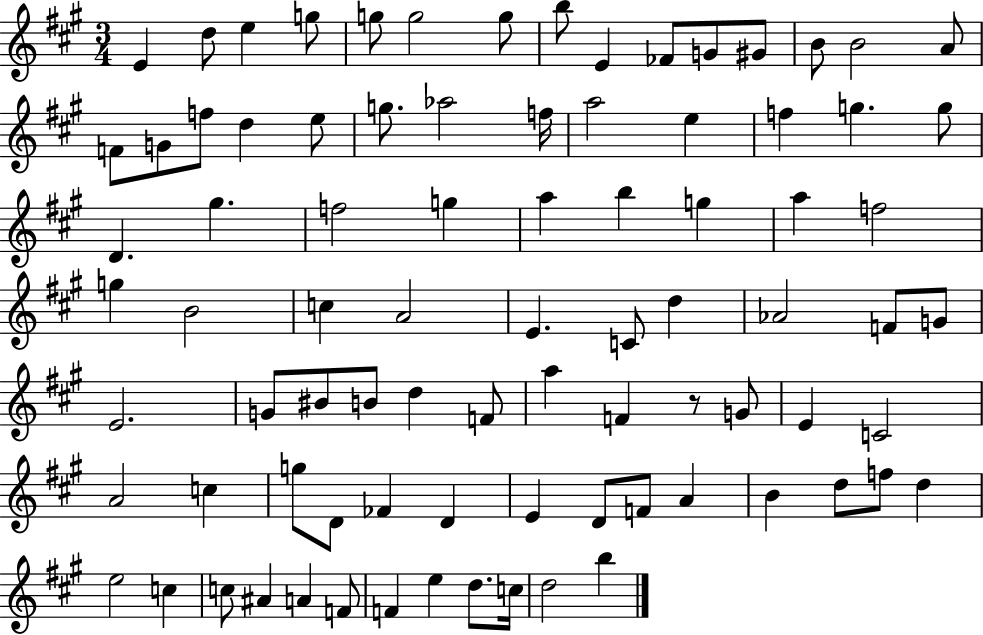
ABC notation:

X:1
T:
M:3/4
L:1/8
K:A
E2 d e2 =g | =g =g4 =g | b E2 _F =G ^G | B B4 A |
=F =G =f d2 e | =g3/2 _a4 =f/2 | a4 e2 | =f2 =g3 =g |
D3 g3 | =f4 =g2 | a2 b2 =g2 | a2 =f4 |
=g2 B4 | =c2 A4 | E3 =C d2 | _A4 =F =G |
E6 | =G ^B =B d2 =F | a2 =F2 z =G | E2 =C4 |
A4 =c2 | =g D _F2 D2 | E2 D =F A2 | B2 d =f d2 |
e4 =c2 | =c ^A2 =A2 =F | =F2 e2 d3/2 =c/2 | d4 b2 |]